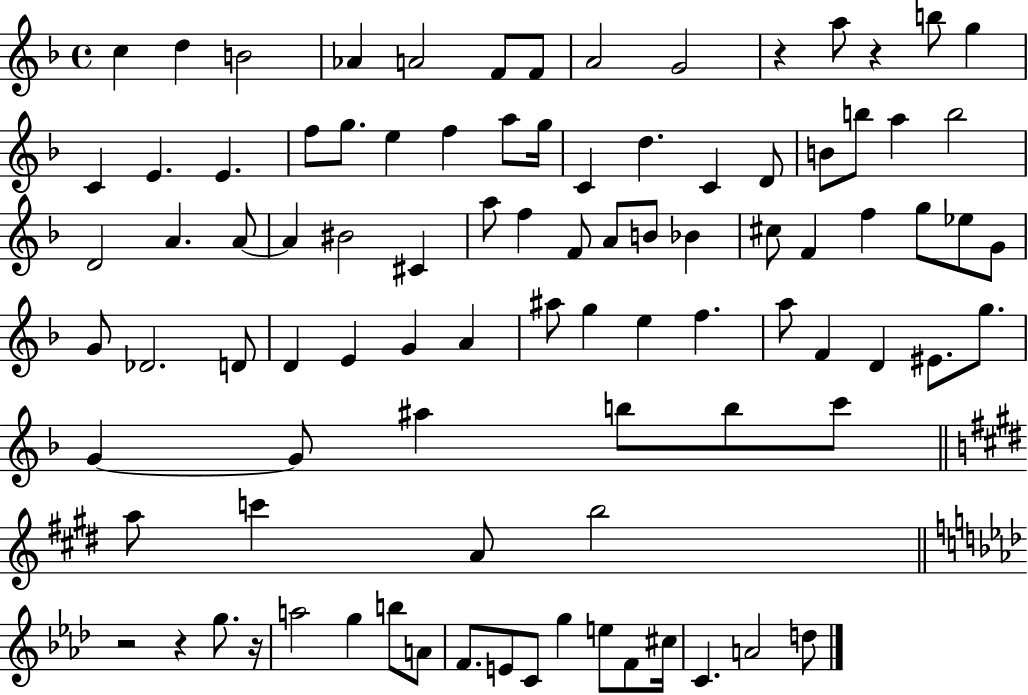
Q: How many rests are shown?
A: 5